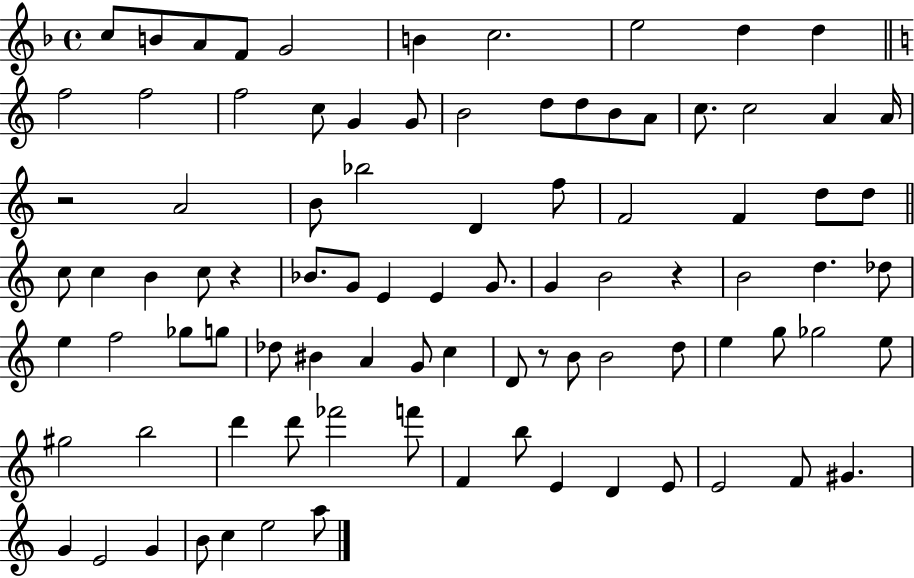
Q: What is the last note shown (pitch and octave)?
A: A5